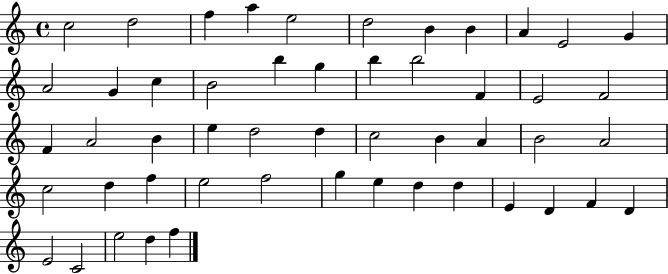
X:1
T:
M:C
L:1/8
K:C
c4 d4 | f2 a2 e4 | d4 B2 B2 | A2 E4 G2 |
A4 G2 c2 | B4 b2 g2 | b2 b4 F2 | E4 F4 |
F2 A4 B2 | e2 d4 d2 | c4 B2 A2 | B4 A4 |
c4 d2 f2 | e4 f4 | g2 e2 d2 d2 | E2 D2 F2 D2 |
E4 C4 | e4 d2 f2 |]